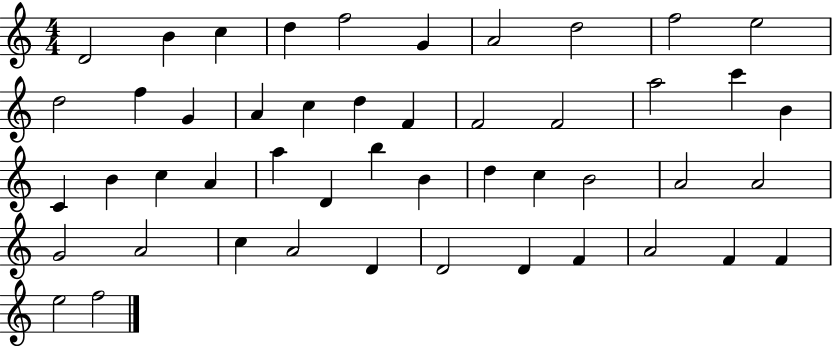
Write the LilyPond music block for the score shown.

{
  \clef treble
  \numericTimeSignature
  \time 4/4
  \key c \major
  d'2 b'4 c''4 | d''4 f''2 g'4 | a'2 d''2 | f''2 e''2 | \break d''2 f''4 g'4 | a'4 c''4 d''4 f'4 | f'2 f'2 | a''2 c'''4 b'4 | \break c'4 b'4 c''4 a'4 | a''4 d'4 b''4 b'4 | d''4 c''4 b'2 | a'2 a'2 | \break g'2 a'2 | c''4 a'2 d'4 | d'2 d'4 f'4 | a'2 f'4 f'4 | \break e''2 f''2 | \bar "|."
}